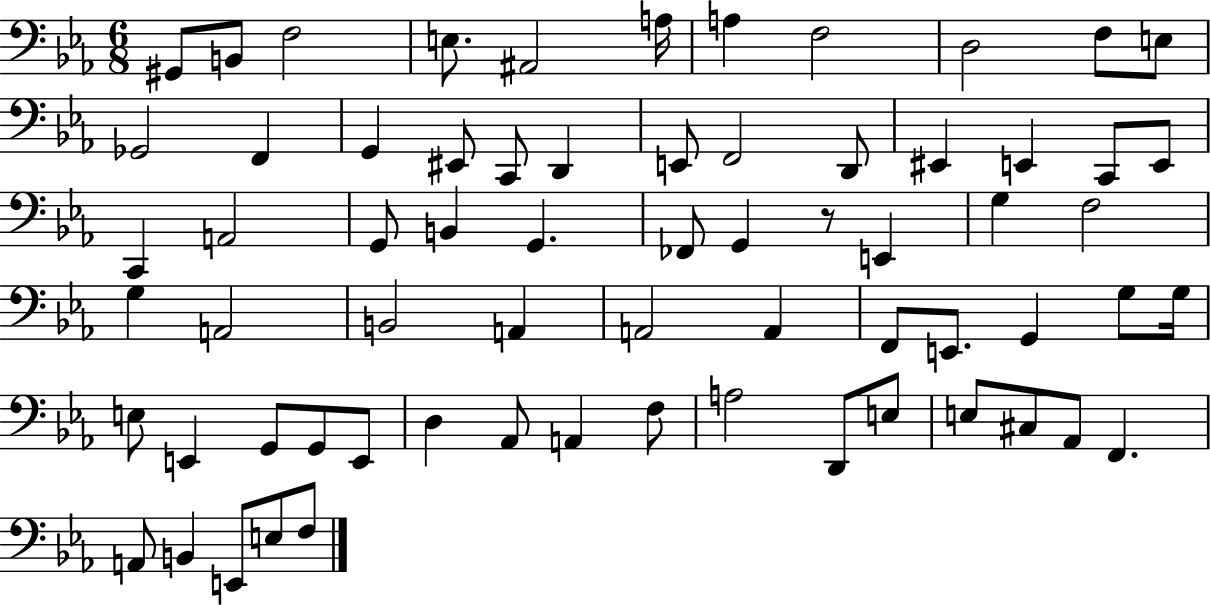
{
  \clef bass
  \numericTimeSignature
  \time 6/8
  \key ees \major
  gis,8 b,8 f2 | e8. ais,2 a16 | a4 f2 | d2 f8 e8 | \break ges,2 f,4 | g,4 eis,8 c,8 d,4 | e,8 f,2 d,8 | eis,4 e,4 c,8 e,8 | \break c,4 a,2 | g,8 b,4 g,4. | fes,8 g,4 r8 e,4 | g4 f2 | \break g4 a,2 | b,2 a,4 | a,2 a,4 | f,8 e,8. g,4 g8 g16 | \break e8 e,4 g,8 g,8 e,8 | d4 aes,8 a,4 f8 | a2 d,8 e8 | e8 cis8 aes,8 f,4. | \break a,8 b,4 e,8 e8 f8 | \bar "|."
}